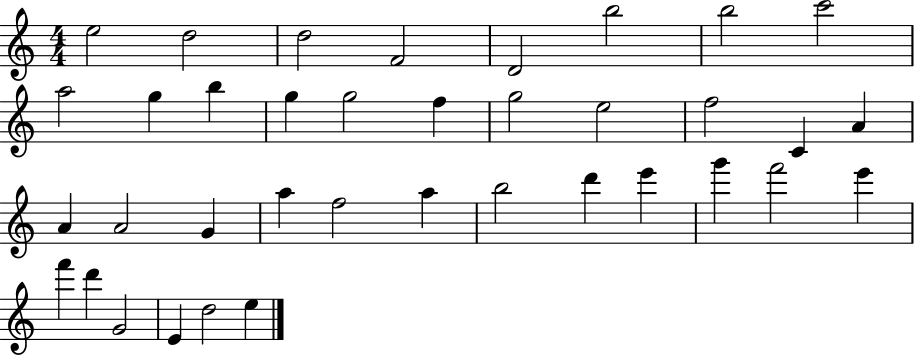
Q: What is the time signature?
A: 4/4